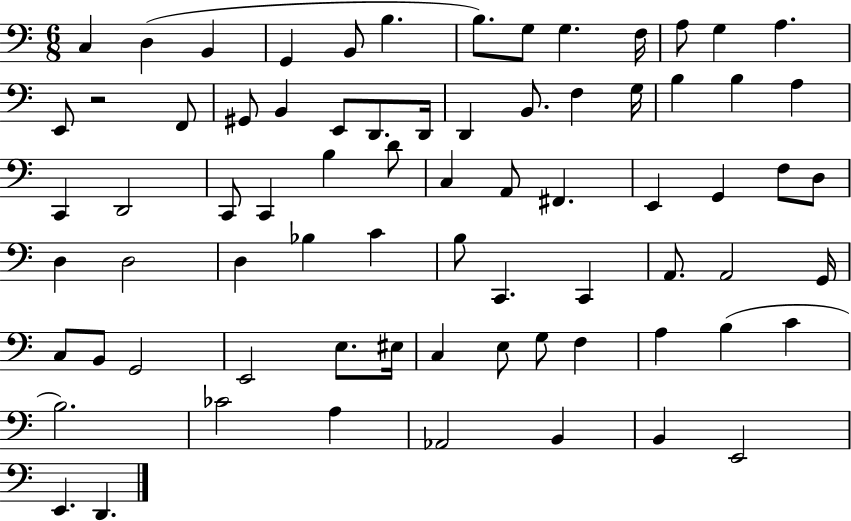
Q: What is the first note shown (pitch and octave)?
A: C3